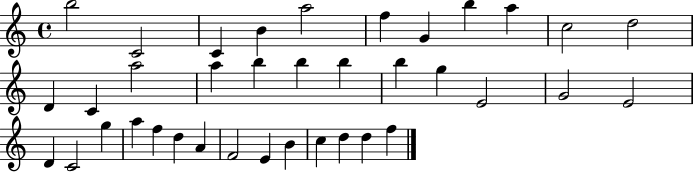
{
  \clef treble
  \time 4/4
  \defaultTimeSignature
  \key c \major
  b''2 c'2 | c'4 b'4 a''2 | f''4 g'4 b''4 a''4 | c''2 d''2 | \break d'4 c'4 a''2 | a''4 b''4 b''4 b''4 | b''4 g''4 e'2 | g'2 e'2 | \break d'4 c'2 g''4 | a''4 f''4 d''4 a'4 | f'2 e'4 b'4 | c''4 d''4 d''4 f''4 | \break \bar "|."
}